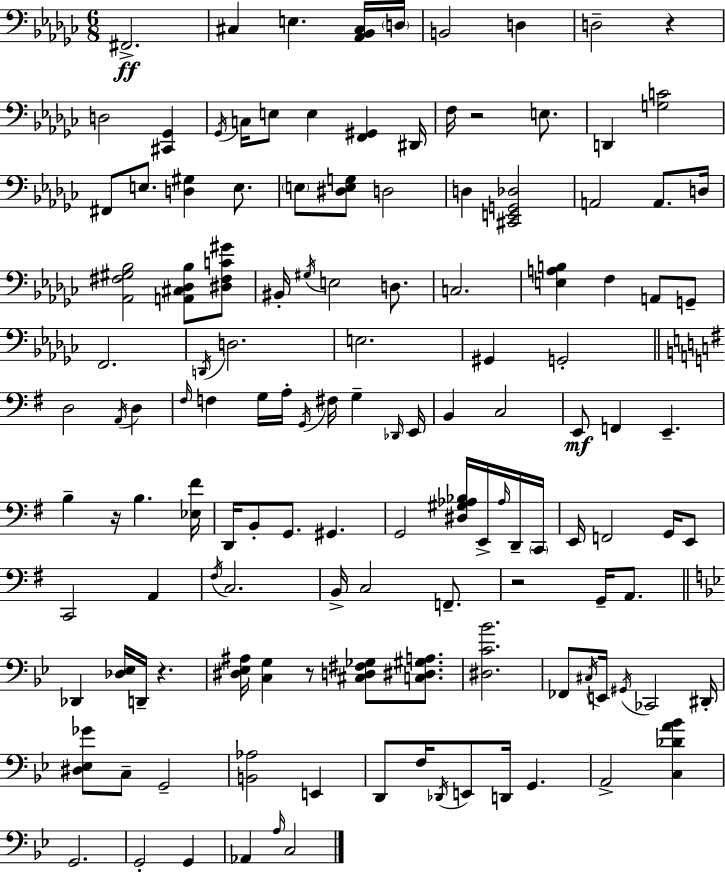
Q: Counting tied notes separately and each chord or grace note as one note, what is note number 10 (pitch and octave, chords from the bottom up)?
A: [C#2,Gb2]